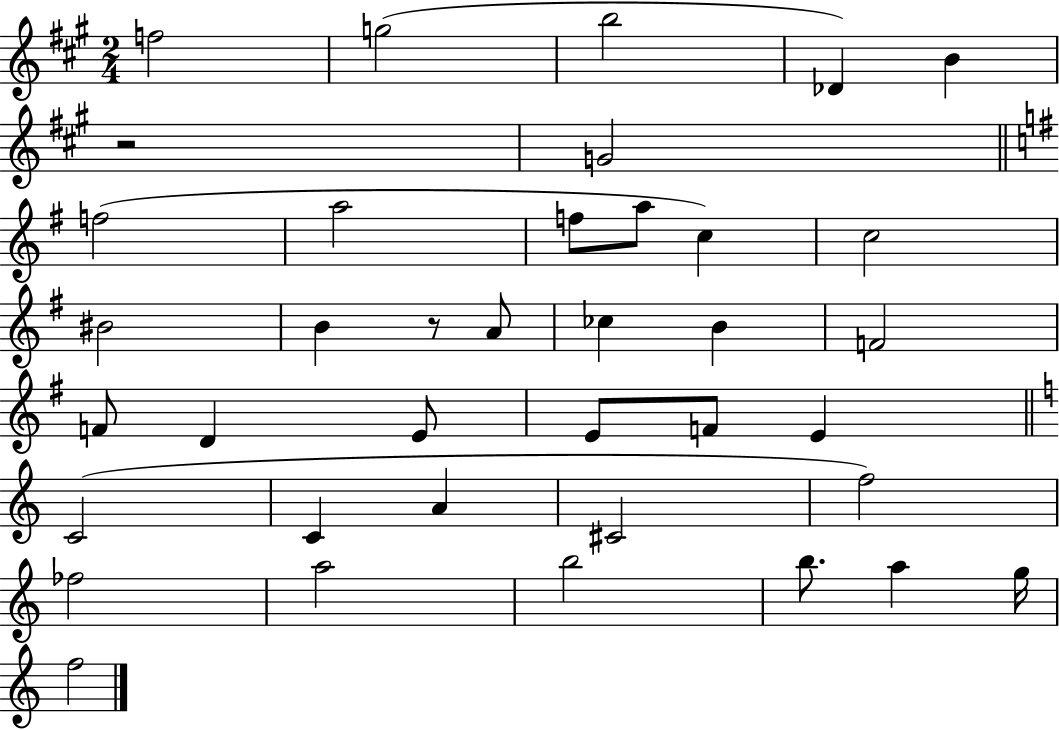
F5/h G5/h B5/h Db4/q B4/q R/h G4/h F5/h A5/h F5/e A5/e C5/q C5/h B#4/h B4/q R/e A4/e Cb5/q B4/q F4/h F4/e D4/q E4/e E4/e F4/e E4/q C4/h C4/q A4/q C#4/h F5/h Fb5/h A5/h B5/h B5/e. A5/q G5/s F5/h